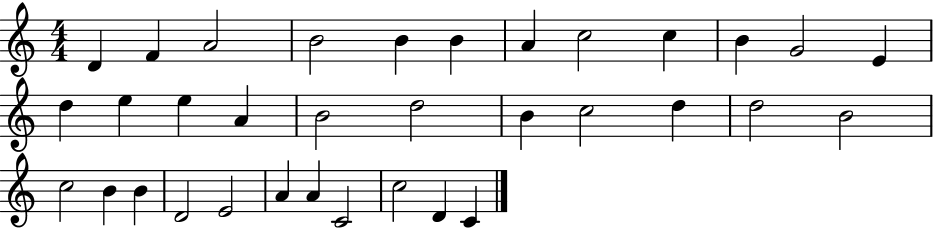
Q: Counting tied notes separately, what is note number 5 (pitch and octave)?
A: B4